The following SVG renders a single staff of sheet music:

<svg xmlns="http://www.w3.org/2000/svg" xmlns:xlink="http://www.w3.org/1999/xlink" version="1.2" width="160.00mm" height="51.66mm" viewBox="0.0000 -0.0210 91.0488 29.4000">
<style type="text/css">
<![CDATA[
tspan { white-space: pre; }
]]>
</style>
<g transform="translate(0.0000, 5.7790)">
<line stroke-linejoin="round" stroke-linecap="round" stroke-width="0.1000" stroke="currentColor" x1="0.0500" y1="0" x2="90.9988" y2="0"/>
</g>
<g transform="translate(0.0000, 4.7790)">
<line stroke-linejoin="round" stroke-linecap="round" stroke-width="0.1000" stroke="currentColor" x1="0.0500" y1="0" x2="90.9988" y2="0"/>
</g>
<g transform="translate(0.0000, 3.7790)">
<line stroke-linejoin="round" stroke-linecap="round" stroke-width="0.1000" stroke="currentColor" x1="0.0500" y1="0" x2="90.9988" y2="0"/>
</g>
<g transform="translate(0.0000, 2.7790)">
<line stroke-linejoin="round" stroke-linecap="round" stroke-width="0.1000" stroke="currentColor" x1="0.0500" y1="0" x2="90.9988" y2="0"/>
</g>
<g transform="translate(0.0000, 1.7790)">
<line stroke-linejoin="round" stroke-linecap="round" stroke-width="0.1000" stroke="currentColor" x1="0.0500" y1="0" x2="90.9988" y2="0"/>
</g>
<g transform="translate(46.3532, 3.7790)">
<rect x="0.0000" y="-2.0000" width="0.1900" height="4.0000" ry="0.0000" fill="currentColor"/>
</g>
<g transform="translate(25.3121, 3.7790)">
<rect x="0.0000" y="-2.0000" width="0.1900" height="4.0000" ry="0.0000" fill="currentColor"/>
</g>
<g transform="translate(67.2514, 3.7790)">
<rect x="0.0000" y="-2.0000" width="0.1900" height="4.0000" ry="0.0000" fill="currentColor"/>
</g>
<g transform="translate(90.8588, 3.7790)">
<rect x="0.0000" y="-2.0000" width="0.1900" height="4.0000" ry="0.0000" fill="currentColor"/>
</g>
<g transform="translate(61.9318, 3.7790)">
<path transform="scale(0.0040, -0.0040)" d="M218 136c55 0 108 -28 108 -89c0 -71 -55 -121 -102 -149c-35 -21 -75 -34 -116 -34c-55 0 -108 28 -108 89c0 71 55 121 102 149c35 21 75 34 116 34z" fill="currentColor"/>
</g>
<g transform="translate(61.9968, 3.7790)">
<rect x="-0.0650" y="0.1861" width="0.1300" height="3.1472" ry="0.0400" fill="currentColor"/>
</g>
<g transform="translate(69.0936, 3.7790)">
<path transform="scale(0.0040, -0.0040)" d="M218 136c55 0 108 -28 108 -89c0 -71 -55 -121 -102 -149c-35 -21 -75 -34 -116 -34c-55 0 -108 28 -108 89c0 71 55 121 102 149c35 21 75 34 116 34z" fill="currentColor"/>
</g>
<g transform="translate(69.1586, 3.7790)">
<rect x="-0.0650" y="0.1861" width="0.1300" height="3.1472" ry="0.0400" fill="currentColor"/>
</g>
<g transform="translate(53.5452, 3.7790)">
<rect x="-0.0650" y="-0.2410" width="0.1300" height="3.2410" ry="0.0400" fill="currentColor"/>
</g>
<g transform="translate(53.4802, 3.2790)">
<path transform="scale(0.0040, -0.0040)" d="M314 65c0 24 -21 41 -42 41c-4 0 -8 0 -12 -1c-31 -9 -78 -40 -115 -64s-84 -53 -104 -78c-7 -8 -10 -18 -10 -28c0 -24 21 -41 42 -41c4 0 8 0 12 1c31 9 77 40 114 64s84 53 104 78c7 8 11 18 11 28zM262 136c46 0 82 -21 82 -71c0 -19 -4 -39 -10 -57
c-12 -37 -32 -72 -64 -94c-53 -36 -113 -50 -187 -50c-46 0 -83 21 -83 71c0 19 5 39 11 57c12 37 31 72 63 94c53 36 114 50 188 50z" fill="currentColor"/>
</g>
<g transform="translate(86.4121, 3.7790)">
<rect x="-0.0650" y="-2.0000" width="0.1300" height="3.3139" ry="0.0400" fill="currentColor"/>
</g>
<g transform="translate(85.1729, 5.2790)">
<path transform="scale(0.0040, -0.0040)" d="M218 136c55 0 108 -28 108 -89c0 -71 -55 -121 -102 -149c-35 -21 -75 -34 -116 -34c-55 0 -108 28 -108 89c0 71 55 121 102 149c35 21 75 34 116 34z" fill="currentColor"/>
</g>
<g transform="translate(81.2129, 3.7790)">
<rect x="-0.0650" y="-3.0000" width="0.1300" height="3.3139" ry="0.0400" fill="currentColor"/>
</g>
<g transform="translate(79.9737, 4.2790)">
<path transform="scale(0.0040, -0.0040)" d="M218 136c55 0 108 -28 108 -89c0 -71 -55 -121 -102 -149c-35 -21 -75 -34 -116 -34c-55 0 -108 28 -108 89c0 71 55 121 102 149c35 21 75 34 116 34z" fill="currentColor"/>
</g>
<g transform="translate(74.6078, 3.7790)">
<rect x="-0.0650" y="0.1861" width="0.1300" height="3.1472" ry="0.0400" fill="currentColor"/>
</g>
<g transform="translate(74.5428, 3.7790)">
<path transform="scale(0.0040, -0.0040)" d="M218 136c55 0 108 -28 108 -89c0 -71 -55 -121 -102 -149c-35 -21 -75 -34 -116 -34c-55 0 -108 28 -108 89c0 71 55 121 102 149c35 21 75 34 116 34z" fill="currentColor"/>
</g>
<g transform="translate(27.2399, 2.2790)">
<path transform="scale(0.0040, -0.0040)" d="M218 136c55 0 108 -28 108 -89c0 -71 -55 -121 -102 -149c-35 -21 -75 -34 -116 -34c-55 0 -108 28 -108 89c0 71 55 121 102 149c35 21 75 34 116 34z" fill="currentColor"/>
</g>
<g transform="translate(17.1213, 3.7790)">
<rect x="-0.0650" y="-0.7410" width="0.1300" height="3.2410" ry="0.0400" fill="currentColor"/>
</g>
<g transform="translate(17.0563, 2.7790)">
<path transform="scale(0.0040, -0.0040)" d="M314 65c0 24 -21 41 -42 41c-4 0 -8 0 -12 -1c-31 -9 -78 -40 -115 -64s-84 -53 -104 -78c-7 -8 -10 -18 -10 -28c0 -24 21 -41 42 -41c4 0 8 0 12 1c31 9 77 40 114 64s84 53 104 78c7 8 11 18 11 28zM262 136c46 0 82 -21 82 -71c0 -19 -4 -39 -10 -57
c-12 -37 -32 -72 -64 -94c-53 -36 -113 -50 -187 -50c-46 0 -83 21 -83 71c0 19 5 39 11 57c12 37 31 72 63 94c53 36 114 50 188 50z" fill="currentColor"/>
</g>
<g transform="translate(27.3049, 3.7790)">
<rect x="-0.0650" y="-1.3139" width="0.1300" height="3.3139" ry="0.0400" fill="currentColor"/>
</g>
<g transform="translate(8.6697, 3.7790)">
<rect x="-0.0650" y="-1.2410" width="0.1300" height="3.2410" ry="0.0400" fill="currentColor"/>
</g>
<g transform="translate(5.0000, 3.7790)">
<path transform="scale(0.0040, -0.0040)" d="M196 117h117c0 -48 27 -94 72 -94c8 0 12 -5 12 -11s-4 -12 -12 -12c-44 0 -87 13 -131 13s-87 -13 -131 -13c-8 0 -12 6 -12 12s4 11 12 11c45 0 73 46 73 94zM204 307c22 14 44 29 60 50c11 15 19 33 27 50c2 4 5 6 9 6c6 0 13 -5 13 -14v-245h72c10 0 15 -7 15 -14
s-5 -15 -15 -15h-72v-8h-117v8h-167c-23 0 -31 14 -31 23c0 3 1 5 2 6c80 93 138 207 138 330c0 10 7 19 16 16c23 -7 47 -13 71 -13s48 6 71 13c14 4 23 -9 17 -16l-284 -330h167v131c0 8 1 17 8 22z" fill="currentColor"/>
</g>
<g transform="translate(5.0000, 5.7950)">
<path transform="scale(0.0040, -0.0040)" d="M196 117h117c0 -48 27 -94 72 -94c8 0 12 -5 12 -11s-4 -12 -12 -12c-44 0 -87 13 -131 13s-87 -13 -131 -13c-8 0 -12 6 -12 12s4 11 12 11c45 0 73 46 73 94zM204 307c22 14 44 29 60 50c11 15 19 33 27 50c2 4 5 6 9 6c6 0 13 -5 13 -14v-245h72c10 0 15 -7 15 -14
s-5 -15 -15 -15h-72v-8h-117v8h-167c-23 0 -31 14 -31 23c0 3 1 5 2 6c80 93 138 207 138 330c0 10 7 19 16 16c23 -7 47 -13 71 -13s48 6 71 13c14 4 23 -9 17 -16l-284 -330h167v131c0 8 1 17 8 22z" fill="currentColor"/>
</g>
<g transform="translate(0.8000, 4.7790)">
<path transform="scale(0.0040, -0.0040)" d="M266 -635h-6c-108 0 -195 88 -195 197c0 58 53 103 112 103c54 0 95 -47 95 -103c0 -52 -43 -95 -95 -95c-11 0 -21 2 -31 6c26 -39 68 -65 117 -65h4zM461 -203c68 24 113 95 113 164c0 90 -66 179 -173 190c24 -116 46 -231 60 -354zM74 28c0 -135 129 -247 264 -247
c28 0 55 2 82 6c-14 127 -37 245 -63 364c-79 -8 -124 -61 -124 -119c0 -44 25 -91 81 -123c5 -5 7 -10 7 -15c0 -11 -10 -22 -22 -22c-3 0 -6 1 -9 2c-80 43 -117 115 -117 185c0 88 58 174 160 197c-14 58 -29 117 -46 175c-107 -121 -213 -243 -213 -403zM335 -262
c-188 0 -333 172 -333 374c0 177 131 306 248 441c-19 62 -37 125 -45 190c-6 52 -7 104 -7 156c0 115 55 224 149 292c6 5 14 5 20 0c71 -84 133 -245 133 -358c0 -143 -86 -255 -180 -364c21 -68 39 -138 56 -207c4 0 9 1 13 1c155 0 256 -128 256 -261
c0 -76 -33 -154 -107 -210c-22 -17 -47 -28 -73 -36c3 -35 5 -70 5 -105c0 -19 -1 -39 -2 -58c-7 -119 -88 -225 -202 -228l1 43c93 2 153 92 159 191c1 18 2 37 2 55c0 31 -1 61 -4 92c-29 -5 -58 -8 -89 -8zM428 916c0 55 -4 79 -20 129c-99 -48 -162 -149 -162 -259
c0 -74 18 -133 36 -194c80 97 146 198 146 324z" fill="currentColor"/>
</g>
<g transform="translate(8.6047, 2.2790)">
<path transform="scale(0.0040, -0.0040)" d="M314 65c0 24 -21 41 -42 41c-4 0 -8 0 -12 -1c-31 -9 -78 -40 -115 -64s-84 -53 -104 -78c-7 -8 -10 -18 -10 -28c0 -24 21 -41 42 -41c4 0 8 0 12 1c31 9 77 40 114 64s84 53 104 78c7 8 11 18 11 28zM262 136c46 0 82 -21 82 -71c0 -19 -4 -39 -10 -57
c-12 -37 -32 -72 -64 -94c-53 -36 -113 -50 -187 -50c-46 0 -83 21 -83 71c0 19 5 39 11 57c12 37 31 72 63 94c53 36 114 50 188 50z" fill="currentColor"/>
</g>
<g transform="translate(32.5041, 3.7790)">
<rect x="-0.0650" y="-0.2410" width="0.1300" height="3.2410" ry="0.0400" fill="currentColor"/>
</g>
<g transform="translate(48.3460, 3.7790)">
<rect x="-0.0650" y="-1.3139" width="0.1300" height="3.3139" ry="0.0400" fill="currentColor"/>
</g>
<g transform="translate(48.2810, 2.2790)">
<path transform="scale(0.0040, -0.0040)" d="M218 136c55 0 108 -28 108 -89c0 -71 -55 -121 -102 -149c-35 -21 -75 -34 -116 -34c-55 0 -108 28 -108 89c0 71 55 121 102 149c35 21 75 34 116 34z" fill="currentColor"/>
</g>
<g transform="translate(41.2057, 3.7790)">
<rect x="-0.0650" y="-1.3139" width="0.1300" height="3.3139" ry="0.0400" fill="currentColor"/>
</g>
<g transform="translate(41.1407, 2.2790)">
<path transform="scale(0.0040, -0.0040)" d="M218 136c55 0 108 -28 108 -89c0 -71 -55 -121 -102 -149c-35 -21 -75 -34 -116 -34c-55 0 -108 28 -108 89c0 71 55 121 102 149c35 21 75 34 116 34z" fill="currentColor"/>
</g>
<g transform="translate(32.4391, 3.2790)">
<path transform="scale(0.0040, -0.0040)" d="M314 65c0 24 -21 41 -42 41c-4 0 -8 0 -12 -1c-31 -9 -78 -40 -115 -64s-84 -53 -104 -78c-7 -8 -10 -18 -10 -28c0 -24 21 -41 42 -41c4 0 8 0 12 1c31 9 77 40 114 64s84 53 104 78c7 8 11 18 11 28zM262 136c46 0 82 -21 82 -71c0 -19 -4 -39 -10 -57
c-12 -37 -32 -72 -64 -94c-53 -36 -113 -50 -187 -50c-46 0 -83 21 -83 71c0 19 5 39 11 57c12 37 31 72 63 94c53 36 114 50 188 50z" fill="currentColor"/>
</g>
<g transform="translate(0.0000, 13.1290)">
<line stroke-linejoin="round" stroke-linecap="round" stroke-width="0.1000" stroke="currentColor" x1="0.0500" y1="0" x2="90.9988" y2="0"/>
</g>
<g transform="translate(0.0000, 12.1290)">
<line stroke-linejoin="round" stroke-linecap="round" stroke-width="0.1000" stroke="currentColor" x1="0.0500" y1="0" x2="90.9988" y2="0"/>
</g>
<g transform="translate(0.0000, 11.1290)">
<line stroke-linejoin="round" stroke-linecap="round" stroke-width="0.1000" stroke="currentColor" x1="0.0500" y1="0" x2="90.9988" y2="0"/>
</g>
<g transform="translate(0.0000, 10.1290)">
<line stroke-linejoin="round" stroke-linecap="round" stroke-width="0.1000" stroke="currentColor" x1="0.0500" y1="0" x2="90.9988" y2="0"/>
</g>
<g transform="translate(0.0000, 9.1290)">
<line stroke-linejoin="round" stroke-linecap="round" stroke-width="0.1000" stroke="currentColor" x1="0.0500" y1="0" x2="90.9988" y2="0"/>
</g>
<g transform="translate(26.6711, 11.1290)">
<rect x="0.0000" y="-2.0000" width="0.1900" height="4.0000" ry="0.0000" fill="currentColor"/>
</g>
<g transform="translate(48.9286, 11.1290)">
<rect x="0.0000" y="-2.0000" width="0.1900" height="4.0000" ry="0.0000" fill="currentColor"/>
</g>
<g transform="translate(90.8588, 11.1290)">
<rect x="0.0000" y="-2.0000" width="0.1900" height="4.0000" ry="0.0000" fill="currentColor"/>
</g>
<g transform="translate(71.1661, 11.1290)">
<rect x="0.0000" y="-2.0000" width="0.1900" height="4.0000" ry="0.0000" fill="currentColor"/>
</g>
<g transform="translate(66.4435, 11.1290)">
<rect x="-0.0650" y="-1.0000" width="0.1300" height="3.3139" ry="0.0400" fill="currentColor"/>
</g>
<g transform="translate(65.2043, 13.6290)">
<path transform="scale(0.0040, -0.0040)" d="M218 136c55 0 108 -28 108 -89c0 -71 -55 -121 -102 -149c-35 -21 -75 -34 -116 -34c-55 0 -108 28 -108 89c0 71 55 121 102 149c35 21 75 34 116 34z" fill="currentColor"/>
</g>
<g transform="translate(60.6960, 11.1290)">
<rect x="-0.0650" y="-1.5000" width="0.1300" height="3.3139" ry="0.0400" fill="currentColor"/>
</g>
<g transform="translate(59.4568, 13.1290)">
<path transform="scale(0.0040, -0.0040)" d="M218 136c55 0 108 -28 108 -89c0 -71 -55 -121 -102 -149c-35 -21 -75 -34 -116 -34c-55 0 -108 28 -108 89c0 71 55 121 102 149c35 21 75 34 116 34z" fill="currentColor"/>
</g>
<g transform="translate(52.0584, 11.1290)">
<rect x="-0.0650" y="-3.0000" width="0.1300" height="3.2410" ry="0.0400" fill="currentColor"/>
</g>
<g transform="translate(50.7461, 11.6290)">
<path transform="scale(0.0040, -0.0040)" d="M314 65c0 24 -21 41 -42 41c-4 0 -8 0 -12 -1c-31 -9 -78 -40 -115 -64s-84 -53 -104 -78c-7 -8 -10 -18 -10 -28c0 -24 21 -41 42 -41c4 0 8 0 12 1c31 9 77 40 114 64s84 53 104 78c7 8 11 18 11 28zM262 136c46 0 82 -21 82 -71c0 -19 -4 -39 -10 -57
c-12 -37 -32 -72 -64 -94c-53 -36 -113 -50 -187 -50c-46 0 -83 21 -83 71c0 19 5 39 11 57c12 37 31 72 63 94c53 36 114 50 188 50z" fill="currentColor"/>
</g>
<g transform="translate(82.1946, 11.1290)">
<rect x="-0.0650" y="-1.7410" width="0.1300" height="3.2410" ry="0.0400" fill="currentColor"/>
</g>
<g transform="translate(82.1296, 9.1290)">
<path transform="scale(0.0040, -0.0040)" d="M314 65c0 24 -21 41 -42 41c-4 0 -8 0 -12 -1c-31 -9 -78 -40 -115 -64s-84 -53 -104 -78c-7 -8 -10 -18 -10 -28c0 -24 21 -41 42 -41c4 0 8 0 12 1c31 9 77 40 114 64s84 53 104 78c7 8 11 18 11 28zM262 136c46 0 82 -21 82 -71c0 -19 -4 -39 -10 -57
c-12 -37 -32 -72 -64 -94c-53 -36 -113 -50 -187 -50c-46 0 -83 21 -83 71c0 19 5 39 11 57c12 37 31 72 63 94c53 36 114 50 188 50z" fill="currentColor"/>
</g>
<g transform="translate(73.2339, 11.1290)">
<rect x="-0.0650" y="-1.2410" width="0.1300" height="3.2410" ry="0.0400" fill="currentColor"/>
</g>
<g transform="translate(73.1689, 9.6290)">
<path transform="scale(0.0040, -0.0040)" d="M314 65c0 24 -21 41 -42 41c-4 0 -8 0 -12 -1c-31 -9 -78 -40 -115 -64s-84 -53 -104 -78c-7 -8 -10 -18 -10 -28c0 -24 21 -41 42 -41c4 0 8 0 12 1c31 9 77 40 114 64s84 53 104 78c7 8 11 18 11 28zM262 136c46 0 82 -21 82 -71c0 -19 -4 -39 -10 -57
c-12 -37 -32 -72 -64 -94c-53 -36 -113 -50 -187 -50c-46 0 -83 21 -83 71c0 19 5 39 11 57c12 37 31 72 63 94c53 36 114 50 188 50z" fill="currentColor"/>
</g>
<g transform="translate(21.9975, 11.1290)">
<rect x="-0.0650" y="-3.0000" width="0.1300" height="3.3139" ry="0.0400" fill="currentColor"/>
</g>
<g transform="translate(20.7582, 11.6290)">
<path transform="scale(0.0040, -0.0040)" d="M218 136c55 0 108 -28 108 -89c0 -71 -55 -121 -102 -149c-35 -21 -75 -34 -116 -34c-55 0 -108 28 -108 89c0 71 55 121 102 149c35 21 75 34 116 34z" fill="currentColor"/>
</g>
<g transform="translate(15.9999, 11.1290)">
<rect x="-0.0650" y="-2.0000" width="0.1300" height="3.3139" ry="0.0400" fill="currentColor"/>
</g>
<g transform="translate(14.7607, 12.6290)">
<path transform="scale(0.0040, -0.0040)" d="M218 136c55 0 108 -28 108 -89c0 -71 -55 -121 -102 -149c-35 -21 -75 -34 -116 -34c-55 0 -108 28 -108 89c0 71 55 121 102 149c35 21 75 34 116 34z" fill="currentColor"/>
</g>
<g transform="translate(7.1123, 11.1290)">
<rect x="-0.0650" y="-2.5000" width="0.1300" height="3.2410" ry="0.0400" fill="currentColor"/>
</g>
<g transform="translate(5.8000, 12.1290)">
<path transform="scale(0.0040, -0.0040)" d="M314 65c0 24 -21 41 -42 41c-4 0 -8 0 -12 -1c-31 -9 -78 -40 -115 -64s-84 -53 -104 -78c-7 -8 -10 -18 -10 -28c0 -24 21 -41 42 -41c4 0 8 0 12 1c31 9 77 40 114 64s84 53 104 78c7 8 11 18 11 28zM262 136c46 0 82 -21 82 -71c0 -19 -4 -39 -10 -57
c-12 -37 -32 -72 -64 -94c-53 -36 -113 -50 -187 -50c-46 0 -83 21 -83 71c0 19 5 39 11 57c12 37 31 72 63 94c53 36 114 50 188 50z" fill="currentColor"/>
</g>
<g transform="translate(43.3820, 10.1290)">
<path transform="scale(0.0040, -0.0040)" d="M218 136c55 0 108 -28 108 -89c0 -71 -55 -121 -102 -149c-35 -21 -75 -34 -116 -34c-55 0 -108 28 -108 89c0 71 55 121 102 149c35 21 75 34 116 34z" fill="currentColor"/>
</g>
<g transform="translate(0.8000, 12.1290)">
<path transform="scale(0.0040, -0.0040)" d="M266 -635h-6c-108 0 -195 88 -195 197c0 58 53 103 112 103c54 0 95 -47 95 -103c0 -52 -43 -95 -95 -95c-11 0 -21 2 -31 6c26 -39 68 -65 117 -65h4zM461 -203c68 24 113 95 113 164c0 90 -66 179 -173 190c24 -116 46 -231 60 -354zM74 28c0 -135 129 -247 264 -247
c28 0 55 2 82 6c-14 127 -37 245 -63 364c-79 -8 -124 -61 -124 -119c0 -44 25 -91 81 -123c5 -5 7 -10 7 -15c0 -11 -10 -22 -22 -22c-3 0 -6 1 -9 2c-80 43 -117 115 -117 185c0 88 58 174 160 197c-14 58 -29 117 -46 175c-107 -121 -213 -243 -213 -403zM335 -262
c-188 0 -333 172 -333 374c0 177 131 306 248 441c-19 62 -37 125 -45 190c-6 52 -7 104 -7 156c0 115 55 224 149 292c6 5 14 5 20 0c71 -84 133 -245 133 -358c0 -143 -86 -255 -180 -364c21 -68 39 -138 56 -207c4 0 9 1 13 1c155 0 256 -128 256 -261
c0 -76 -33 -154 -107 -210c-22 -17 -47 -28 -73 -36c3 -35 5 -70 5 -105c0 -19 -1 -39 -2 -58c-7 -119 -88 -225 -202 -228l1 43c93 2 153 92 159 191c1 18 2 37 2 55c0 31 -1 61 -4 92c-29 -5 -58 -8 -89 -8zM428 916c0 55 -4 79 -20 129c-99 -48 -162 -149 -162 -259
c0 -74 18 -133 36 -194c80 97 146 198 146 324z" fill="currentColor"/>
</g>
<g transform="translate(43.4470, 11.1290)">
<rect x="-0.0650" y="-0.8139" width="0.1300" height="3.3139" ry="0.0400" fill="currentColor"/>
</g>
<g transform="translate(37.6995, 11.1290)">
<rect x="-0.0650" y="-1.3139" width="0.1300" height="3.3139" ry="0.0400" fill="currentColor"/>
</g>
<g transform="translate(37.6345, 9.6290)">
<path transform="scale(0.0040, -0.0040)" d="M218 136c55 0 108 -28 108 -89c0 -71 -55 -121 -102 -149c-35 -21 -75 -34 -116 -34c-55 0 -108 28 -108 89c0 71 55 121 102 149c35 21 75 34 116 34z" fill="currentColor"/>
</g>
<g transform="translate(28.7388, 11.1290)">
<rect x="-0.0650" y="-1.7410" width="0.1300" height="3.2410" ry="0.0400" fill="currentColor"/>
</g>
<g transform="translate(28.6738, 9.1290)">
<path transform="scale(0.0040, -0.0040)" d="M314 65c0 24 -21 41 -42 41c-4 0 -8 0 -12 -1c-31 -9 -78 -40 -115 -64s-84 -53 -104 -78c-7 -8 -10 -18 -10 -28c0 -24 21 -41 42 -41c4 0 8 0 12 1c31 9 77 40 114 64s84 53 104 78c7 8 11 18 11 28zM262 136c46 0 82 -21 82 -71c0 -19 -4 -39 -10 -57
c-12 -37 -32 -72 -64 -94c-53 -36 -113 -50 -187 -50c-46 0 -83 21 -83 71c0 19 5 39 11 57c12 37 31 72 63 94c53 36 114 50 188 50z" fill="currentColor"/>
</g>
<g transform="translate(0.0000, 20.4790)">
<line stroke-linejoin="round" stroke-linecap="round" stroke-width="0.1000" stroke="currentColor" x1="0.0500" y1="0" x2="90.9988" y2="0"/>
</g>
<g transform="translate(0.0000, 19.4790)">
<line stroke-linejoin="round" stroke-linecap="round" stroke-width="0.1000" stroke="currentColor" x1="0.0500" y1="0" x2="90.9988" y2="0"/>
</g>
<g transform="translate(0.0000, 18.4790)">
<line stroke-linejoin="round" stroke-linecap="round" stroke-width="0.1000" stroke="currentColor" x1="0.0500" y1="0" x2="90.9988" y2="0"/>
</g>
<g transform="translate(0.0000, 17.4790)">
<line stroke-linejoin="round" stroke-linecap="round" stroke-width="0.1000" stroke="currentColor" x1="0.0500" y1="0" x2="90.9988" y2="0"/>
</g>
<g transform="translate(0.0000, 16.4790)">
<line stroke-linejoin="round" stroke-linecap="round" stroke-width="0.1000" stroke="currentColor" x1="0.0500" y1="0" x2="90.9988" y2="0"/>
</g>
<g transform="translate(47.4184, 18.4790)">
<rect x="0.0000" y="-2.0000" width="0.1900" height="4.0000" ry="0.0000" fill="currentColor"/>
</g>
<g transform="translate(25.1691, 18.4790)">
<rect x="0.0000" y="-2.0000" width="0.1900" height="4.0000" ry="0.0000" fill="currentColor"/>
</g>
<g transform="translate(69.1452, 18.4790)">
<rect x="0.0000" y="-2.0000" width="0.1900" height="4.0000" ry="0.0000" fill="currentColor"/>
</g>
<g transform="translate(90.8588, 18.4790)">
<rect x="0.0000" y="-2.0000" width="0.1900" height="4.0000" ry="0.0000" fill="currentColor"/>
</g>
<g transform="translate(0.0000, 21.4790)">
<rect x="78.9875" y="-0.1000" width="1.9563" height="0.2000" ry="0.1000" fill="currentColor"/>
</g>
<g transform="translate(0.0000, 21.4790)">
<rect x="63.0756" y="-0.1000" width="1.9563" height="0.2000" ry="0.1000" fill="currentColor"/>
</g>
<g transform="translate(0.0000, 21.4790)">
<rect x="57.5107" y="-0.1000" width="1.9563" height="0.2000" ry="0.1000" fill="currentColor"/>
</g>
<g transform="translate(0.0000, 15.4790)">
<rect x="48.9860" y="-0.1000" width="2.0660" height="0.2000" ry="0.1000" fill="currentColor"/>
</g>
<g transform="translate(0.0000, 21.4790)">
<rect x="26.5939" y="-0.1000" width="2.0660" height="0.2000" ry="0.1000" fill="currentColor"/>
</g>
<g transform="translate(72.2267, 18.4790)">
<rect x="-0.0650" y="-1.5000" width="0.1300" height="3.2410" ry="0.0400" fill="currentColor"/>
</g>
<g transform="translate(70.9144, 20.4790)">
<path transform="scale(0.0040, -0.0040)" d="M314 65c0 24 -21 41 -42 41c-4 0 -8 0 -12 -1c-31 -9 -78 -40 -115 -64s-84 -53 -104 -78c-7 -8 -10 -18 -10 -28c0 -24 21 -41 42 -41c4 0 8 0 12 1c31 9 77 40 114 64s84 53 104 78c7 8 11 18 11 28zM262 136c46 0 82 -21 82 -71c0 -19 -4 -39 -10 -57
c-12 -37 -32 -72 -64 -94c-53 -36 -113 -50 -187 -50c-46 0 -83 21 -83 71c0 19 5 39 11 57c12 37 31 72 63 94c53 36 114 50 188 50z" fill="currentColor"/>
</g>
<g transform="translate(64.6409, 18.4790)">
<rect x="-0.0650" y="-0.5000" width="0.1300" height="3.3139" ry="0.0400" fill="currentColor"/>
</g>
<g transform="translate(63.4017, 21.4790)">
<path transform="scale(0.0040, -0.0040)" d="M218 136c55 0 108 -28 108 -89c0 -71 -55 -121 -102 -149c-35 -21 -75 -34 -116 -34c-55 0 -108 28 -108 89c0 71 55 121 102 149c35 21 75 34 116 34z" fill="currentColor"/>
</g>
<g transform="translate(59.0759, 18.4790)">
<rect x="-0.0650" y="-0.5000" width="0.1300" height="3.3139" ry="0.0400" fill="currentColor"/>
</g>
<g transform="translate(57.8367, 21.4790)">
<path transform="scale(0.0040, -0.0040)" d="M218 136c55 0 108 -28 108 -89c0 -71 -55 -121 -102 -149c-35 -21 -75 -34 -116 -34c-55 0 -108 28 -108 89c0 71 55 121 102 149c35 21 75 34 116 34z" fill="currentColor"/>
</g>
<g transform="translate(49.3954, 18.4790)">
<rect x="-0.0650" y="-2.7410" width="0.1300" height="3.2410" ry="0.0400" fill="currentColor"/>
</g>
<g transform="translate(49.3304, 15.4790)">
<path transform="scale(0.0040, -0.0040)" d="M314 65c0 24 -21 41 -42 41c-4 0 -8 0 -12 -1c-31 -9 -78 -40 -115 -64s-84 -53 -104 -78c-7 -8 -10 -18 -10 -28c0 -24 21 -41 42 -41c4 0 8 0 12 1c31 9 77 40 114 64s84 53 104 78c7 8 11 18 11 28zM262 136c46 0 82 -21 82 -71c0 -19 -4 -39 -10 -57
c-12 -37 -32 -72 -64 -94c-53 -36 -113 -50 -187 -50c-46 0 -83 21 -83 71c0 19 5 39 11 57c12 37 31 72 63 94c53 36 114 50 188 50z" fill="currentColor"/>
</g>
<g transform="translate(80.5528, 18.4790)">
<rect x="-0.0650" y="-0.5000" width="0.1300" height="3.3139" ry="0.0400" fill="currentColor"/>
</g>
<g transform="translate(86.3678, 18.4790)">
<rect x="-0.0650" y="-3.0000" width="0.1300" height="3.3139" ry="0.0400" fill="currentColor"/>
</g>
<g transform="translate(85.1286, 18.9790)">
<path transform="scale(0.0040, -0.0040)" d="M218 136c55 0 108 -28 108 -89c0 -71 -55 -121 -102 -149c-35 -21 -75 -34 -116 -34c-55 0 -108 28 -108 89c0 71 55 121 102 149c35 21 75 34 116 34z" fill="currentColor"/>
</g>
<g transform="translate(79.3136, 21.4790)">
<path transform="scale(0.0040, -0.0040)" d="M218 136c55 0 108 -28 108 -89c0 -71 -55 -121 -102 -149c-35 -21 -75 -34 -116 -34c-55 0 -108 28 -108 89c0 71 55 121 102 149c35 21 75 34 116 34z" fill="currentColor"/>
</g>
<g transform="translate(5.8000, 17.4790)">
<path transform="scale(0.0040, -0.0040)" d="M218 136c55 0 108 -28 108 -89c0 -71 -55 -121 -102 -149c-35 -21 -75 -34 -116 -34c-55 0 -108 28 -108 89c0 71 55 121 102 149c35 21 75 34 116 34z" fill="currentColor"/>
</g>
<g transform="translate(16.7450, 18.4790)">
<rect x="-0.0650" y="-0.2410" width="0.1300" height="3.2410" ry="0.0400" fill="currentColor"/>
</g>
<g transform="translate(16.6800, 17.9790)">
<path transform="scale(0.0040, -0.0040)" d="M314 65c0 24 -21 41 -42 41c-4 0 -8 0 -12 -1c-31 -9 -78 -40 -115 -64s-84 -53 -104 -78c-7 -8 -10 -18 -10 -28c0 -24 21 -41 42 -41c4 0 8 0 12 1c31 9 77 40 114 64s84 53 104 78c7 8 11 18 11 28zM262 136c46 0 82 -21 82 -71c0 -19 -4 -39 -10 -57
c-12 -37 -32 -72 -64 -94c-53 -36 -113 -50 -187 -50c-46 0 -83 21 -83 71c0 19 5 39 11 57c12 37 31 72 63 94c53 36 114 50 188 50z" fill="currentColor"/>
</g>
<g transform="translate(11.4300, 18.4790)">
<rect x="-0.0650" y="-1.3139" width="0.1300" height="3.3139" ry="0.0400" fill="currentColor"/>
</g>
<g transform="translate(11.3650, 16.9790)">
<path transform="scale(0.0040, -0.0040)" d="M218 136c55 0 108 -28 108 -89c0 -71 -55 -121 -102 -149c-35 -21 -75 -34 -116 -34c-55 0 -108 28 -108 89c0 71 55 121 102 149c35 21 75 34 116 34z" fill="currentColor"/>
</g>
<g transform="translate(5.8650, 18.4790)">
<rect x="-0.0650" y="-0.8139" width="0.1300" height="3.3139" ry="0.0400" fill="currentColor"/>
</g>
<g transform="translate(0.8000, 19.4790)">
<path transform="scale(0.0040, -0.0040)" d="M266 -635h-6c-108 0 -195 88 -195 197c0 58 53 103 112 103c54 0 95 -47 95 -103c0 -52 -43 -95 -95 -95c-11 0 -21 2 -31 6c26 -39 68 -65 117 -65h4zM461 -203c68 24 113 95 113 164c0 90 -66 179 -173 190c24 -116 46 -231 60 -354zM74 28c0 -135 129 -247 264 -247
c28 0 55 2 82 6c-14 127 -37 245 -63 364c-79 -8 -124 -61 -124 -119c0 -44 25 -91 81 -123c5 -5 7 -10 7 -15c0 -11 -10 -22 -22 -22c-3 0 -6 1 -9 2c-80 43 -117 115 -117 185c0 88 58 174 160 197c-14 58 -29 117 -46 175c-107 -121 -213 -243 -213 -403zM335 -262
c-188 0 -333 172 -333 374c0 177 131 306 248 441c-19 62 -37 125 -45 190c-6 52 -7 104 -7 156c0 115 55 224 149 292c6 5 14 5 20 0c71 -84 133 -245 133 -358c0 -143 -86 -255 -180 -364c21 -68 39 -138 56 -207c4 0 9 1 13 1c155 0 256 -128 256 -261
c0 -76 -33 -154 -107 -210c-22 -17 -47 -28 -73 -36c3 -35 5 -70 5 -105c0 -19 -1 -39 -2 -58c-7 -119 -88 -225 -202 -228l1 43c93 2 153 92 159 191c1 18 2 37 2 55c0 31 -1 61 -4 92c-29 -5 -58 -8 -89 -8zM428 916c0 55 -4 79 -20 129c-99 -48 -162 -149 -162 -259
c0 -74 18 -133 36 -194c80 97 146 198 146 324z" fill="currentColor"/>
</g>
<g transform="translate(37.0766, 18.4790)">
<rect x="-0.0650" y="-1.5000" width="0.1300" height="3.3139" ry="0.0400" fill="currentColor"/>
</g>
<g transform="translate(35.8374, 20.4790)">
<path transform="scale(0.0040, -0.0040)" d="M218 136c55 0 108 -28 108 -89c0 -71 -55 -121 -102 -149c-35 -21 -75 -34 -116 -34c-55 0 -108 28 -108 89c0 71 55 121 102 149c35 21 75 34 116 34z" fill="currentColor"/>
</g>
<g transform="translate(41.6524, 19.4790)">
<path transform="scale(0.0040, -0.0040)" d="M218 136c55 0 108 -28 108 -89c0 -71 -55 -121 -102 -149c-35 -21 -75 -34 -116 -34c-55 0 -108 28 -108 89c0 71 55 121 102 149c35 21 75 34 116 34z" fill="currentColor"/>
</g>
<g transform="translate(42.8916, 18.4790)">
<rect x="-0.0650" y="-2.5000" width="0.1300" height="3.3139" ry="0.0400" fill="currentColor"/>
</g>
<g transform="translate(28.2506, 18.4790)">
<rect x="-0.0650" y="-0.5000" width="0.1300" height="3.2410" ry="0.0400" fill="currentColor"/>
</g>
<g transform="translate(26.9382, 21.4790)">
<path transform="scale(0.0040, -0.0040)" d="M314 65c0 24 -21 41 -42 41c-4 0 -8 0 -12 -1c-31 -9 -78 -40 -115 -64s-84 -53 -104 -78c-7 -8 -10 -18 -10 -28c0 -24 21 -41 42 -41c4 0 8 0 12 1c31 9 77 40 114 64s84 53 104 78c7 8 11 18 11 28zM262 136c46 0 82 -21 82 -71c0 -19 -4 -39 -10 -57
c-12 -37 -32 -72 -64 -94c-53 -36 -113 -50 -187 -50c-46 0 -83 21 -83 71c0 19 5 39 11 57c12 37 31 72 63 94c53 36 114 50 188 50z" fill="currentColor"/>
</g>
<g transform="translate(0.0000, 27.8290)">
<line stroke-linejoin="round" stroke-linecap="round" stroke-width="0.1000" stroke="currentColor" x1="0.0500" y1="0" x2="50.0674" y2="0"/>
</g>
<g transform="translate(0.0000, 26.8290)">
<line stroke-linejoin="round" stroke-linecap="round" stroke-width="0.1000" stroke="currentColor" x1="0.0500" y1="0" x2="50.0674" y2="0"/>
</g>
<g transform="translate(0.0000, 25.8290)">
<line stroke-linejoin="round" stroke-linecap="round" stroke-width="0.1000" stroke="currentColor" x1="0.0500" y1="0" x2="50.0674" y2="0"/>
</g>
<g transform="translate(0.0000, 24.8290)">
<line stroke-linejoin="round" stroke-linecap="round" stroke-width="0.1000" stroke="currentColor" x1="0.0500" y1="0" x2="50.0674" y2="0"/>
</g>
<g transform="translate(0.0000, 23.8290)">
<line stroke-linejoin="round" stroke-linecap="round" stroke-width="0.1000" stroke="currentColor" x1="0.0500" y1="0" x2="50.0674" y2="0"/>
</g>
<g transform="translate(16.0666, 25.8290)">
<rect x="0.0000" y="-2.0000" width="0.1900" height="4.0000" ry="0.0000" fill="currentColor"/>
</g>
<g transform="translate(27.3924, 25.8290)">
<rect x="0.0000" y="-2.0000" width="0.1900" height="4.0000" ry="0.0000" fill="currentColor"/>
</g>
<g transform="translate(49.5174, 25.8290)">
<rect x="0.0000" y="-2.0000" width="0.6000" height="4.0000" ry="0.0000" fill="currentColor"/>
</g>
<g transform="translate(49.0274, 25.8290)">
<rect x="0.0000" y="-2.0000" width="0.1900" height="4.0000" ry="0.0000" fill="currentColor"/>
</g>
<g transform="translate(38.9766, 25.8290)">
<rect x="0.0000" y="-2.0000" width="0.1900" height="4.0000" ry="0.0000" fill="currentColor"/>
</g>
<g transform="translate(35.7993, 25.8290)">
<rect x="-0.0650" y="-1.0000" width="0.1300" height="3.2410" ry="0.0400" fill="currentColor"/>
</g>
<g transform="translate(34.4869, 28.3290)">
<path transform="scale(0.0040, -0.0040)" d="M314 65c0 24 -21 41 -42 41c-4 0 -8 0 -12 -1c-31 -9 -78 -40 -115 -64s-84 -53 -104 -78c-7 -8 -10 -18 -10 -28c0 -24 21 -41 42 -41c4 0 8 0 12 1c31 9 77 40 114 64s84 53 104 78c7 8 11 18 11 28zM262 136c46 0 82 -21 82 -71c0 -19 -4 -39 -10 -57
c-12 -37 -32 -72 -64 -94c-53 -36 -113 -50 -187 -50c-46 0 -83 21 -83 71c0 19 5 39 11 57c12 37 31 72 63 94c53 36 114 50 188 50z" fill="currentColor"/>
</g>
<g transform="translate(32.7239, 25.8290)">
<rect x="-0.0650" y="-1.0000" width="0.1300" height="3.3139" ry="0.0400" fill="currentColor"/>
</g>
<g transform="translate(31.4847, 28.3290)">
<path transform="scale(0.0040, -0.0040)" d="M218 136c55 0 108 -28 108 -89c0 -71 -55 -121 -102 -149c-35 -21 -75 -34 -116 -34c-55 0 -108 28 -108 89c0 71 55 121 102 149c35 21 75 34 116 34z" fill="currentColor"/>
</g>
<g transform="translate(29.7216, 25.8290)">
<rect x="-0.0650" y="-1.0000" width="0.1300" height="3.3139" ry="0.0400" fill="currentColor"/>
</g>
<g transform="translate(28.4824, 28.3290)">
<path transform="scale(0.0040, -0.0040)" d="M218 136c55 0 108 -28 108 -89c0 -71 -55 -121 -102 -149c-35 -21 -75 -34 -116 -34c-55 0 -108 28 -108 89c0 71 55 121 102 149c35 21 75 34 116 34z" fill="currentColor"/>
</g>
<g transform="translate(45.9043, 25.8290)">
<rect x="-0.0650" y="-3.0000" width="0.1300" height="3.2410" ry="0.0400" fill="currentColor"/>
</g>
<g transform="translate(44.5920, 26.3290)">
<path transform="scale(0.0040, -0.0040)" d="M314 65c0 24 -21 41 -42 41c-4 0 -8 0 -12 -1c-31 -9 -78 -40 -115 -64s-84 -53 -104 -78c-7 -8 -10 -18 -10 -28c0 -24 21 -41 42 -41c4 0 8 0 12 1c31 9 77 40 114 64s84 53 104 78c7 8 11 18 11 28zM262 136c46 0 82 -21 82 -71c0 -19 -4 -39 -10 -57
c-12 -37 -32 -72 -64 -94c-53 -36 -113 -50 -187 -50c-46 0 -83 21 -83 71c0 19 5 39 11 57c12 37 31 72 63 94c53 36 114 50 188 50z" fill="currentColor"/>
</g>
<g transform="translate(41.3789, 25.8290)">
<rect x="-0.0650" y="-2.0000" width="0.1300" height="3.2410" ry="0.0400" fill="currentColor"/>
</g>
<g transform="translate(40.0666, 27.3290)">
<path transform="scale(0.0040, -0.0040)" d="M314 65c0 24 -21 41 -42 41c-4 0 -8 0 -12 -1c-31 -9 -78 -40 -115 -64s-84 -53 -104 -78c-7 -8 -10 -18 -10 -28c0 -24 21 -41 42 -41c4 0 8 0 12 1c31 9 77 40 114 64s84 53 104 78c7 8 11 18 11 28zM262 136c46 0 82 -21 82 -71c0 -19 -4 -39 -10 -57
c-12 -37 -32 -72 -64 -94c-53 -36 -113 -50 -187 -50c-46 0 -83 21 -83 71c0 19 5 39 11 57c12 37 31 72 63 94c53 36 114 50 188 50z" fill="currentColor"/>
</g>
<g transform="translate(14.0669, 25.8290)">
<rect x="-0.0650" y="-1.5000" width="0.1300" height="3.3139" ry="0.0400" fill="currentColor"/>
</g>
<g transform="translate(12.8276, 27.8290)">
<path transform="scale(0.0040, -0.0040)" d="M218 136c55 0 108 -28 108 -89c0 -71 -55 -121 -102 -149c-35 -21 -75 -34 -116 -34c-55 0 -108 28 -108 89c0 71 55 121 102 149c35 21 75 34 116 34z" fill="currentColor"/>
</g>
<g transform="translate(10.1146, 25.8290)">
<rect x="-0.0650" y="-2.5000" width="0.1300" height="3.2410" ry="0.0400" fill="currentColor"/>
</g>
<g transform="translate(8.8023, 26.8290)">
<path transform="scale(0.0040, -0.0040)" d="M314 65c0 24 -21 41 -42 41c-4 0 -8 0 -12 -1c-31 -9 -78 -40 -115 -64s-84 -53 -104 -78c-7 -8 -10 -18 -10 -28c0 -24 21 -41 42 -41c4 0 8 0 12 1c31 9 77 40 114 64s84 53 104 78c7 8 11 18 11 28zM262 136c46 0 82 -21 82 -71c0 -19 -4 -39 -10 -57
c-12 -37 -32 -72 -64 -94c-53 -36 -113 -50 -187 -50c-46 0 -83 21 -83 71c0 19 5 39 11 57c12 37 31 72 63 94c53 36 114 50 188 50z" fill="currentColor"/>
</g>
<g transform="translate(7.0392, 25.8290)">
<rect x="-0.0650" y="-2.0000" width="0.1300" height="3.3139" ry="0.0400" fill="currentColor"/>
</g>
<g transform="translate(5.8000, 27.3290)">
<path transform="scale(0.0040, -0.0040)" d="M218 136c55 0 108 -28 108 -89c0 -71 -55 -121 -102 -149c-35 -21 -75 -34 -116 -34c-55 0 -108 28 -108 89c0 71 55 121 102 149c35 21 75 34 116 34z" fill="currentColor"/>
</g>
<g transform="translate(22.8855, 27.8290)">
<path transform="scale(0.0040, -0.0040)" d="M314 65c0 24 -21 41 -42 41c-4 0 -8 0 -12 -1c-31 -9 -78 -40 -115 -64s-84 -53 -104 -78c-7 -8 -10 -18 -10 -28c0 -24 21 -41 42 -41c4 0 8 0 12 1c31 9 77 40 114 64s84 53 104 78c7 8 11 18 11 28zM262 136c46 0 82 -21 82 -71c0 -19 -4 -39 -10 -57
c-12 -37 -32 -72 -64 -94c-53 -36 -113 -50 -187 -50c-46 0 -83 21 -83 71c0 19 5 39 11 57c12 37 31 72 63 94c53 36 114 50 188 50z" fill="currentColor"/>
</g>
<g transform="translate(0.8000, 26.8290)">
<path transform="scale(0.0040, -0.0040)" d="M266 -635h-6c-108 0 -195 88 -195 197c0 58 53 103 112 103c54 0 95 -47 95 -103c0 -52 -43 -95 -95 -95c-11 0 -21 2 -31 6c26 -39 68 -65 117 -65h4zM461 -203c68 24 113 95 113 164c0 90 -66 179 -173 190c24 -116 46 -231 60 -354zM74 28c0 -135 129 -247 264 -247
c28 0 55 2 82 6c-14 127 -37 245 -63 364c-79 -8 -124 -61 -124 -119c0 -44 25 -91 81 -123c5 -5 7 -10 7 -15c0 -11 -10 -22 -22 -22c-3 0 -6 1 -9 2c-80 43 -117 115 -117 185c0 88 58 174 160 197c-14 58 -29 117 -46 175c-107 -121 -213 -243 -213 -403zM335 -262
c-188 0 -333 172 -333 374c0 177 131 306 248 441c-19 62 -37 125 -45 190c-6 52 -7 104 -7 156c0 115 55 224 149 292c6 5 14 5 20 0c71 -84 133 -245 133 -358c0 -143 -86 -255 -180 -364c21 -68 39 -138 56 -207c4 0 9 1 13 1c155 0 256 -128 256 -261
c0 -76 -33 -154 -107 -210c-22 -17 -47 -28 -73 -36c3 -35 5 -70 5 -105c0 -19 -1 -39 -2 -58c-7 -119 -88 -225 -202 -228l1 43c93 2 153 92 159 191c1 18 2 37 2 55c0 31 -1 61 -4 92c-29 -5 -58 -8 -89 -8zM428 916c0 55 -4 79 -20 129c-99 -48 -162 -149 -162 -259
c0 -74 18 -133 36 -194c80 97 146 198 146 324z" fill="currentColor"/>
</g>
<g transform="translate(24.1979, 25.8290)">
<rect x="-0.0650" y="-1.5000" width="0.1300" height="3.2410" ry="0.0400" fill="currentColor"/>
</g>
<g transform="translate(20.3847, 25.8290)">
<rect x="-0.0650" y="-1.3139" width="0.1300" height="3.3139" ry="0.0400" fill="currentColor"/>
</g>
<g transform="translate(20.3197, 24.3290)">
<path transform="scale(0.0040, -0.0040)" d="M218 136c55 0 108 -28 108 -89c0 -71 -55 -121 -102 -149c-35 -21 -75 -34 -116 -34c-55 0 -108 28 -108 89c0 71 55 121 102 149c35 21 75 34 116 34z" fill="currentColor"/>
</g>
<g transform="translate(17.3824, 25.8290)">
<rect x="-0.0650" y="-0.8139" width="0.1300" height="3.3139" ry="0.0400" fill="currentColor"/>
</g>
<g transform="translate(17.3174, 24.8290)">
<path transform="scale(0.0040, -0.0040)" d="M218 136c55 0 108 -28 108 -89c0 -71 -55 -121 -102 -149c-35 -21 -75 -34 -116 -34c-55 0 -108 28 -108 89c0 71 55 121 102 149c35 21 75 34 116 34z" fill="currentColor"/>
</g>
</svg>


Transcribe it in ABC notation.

X:1
T:
M:4/4
L:1/8
K:C
e4 d4 | e2 c4 e2 | e2 c4 B2 | B2 B2 A2 F2 |
G4 F2 A2 | f4 e2 d2 | A4 E2 D2 | e4 f4 |
d2 e2 c4 | C4 E2 G2 | a4 C2 C2 | E4 C2 A2 |
F2 G4 E2 | d2 e2 E4 | D2 D2 D4 | F4 A4 |]